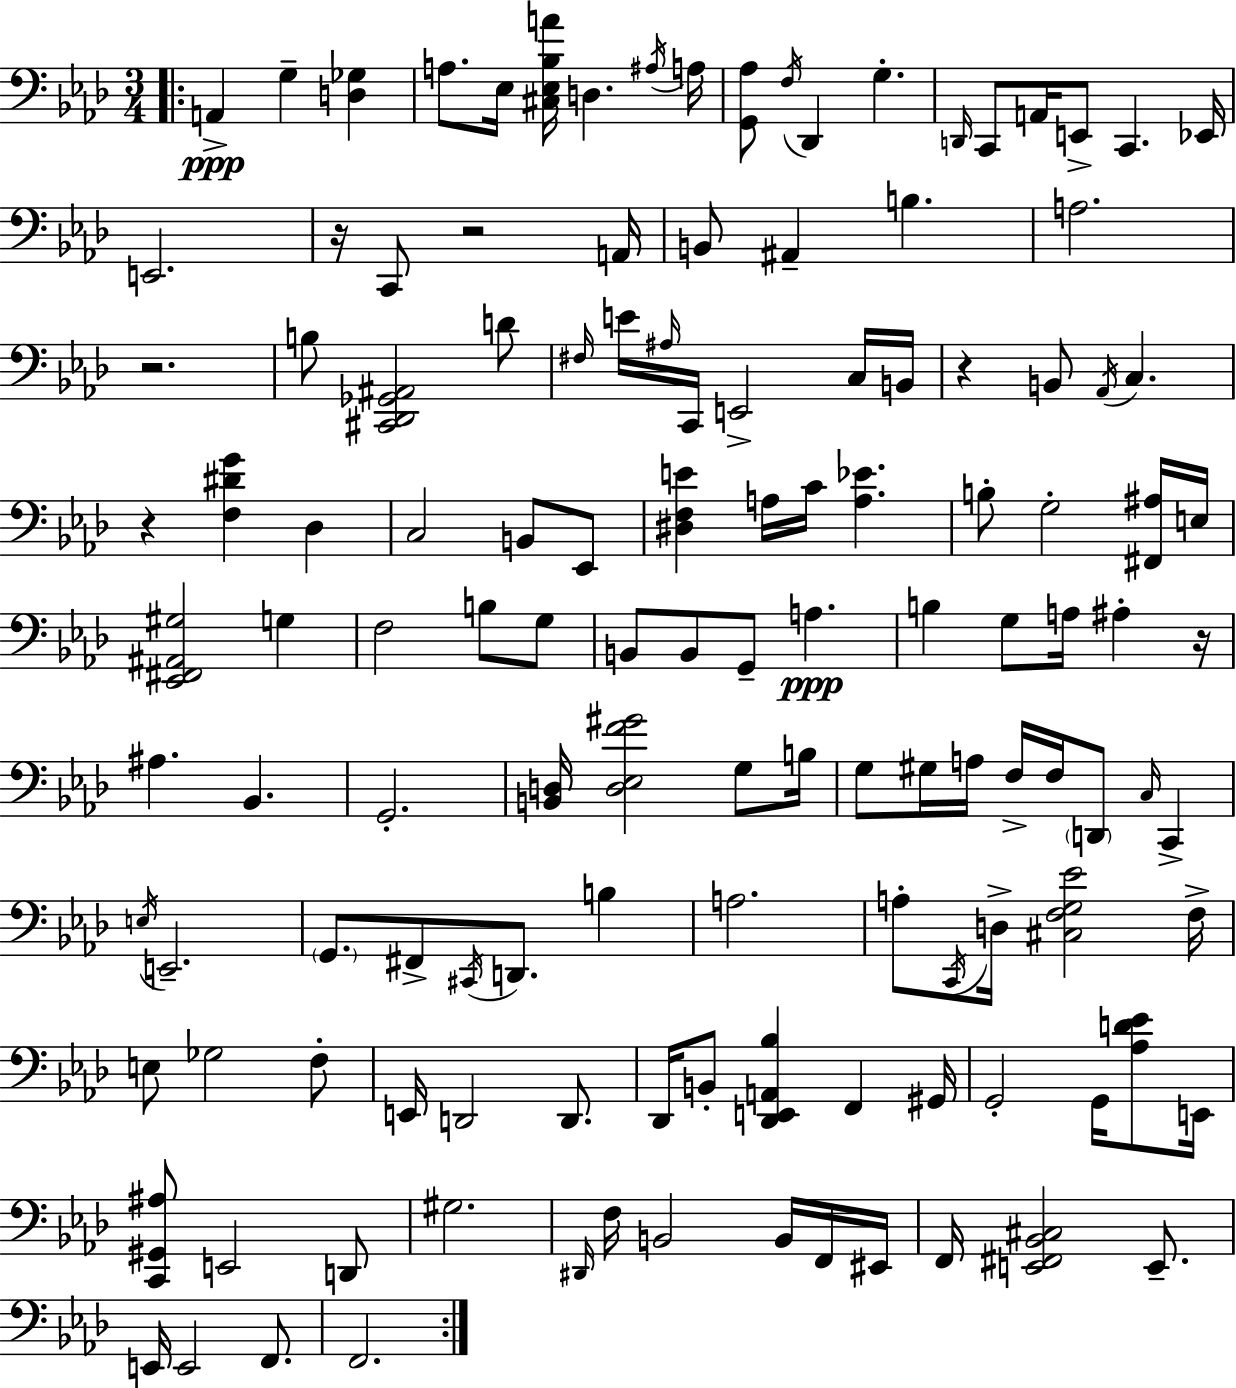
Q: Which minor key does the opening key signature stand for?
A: F minor